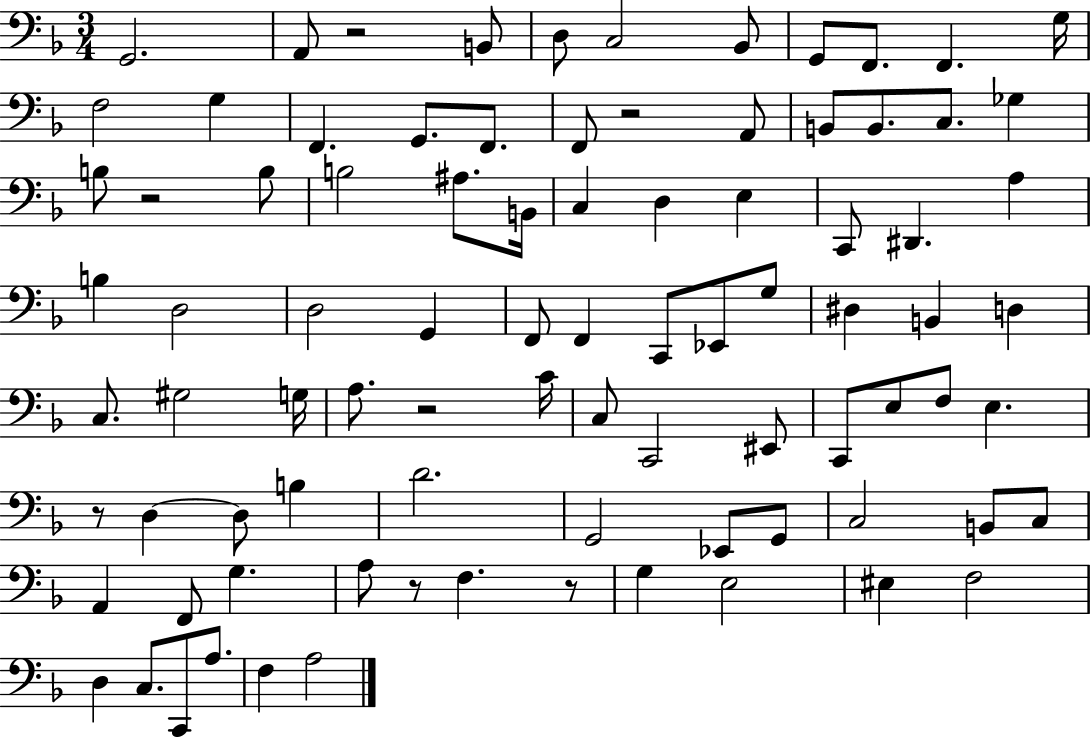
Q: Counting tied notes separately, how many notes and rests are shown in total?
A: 88